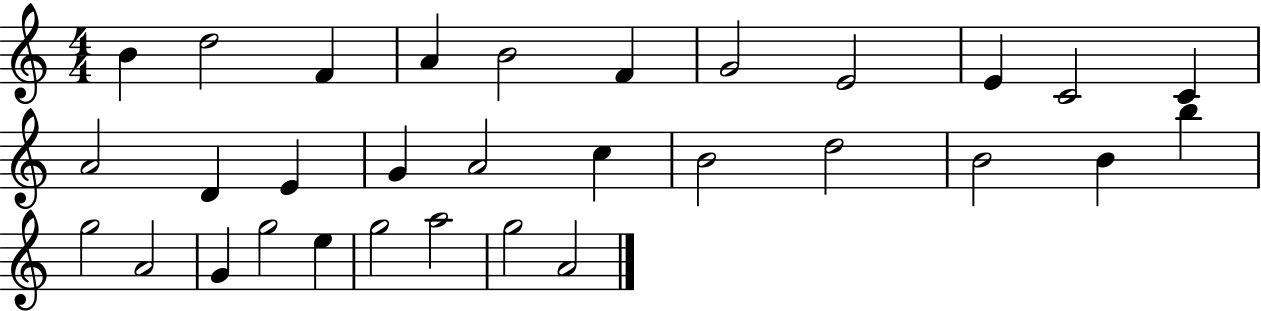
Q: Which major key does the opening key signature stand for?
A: C major